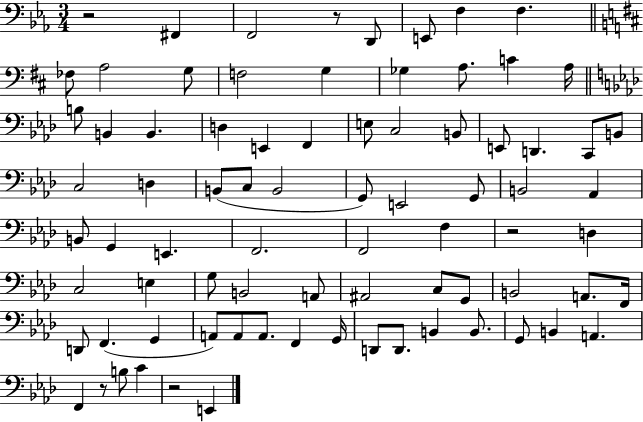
R/h F#2/q F2/h R/e D2/e E2/e F3/q F3/q. Fb3/e A3/h G3/e F3/h G3/q Gb3/q A3/e. C4/q A3/s B3/e B2/q B2/q. D3/q E2/q F2/q E3/e C3/h B2/e E2/e D2/q. C2/e B2/e C3/h D3/q B2/e C3/e B2/h G2/e E2/h G2/e B2/h Ab2/q B2/e G2/q E2/q. F2/h. F2/h F3/q R/h D3/q C3/h E3/q G3/e B2/h A2/e A#2/h C3/e G2/e B2/h A2/e. F2/s D2/e F2/q. G2/q A2/e A2/e A2/e. F2/q G2/s D2/e D2/e. B2/q B2/e. G2/e B2/q A2/q. F2/q R/e B3/e C4/q R/h E2/q